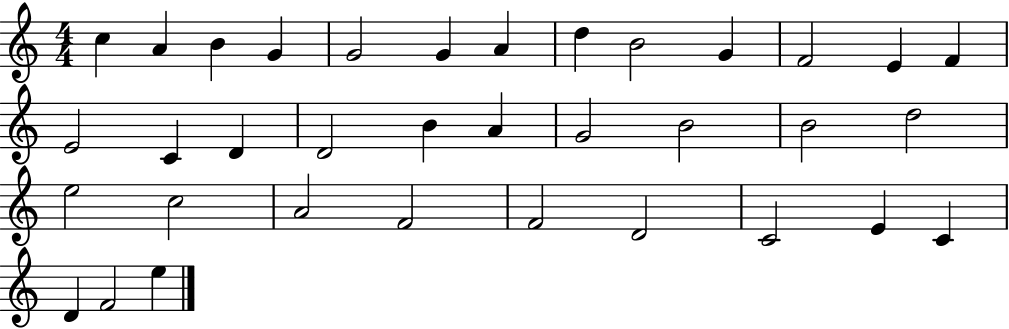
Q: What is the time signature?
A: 4/4